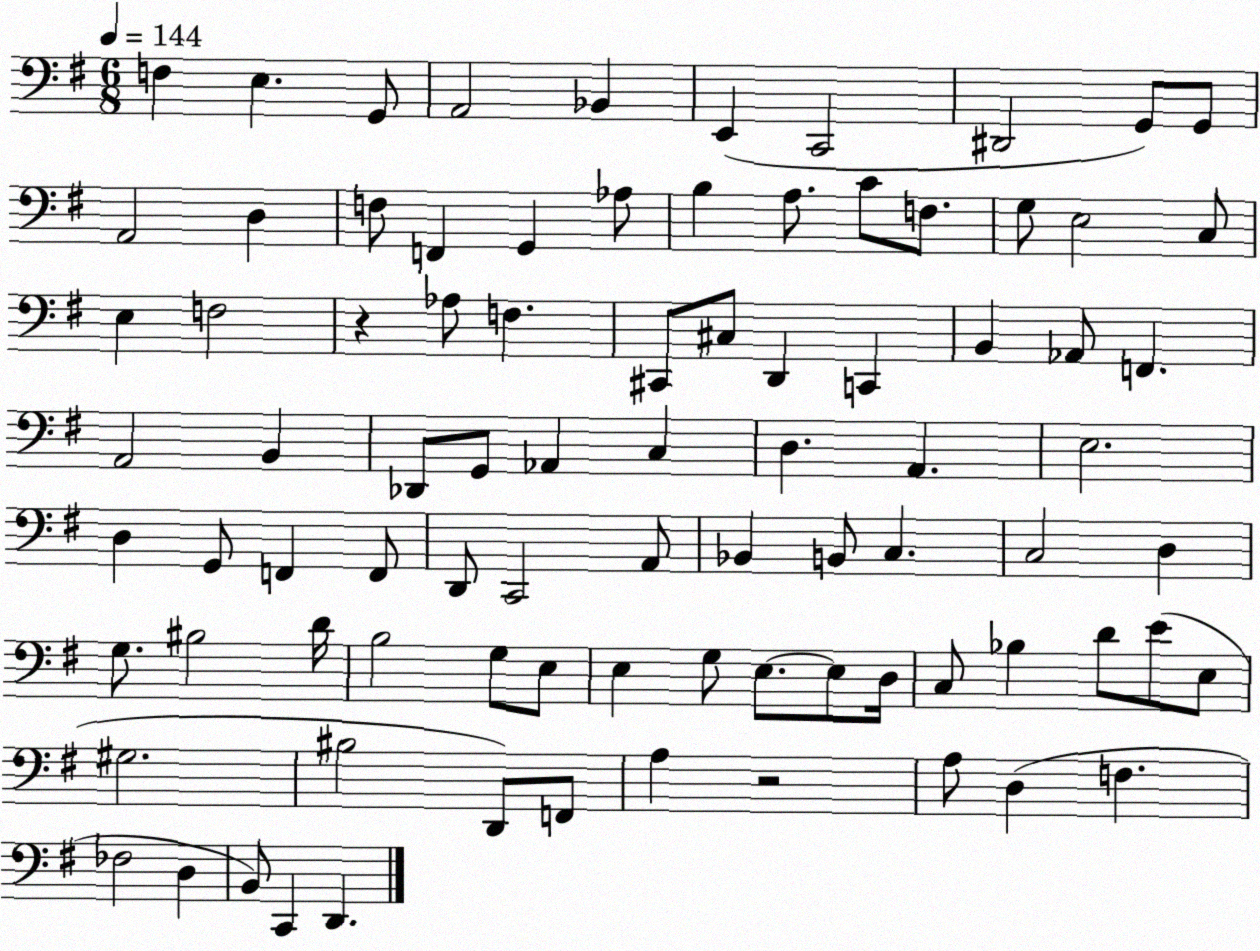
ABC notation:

X:1
T:
M:6/8
L:1/8
Q:1/4=144
K:G clef=bass
=F,2 E,3 G,, | A,,4 _B,,2 | (E,,2 C,,4 | ^D,,4 G,,) G,, |
A,,4 D,2 | =F, =F,,2 G,,2 _A, | B,2 A,3/2 C =F,3/2 | G, E,4 C, |
E,2 =F,4 | z2 _A, =F,3 | ^C,, ^C, D,,2 =C,,2 | B,,2 _A,, =F,,3 |
A,,4 B,,2 | _D,, G,, _A,,2 C,2 | D,3 A,,3 | E,6 |
D,2 G,, =F,,2 =F,, | D,, C,,4 A,, | _B,,2 =B,, C,3 | C,4 D,2 |
G,3/2 ^B,4 D/2 | B,4 G, E, | E,2 G, E,3/2- E, D,/2 | C, _B,2 D (E E, |
^G,6 | ^B,4 D,,) =F,, | A,2 z4 | A, (D,2 =F,3 |
_F,4 D,2 | B,,) C,,2 D,,3 |]